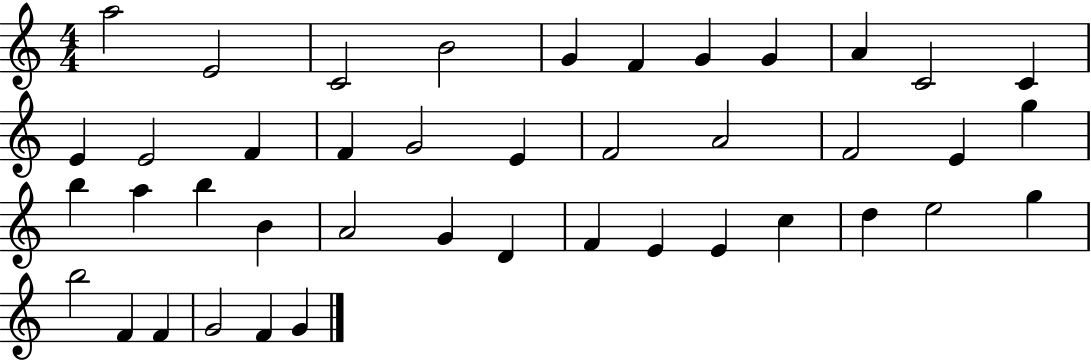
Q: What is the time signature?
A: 4/4